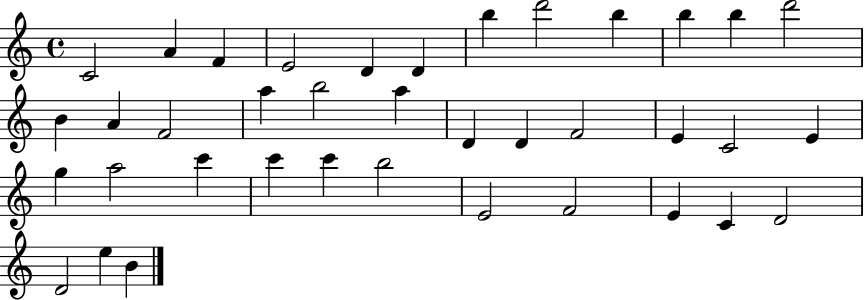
X:1
T:
M:C
L:1/8
K:C
C4 A2 F2 | E4 D2 D2 | b2 d'4 b2 | b2 b2 d'4 |
B2 A2 F4 | a2 b4 a2 | D2 D2 F4 | E2 C4 E2 |
g2 a4 c'2 | c'2 c'2 b4 | E4 F4 | E2 C2 D4 |
D4 e2 B2 |]